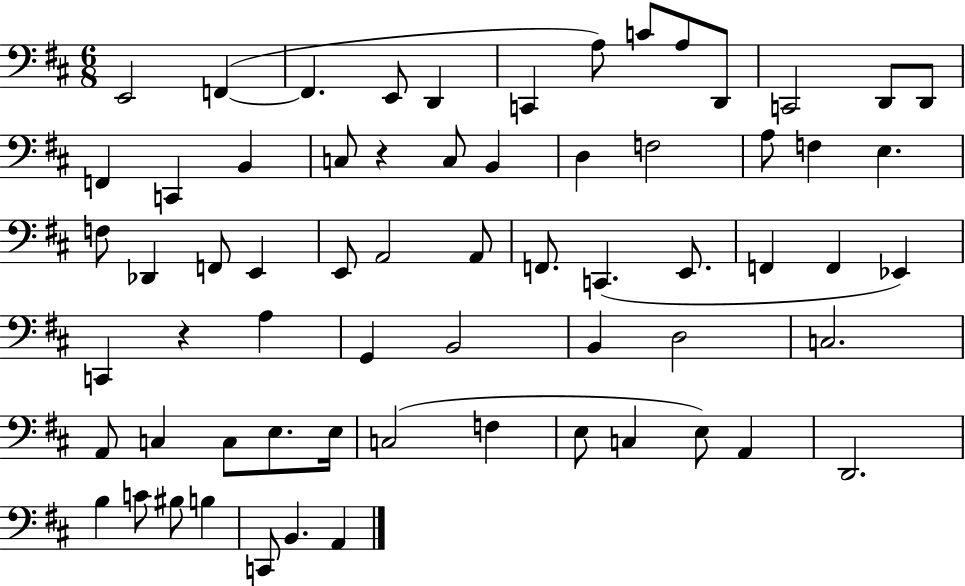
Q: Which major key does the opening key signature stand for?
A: D major